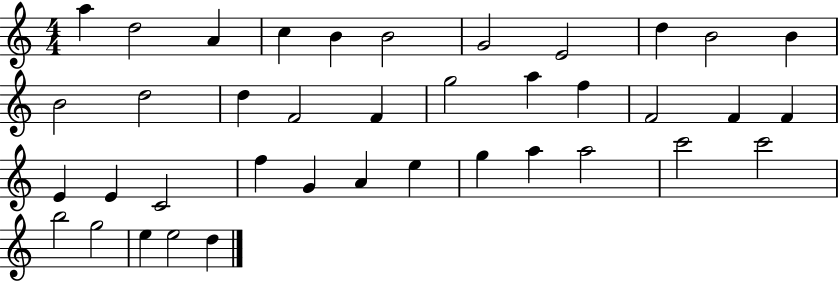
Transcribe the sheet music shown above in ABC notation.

X:1
T:
M:4/4
L:1/8
K:C
a2 d4 A2 | c2 B2 B4 | G4 E4 | d2 B4 B2 |
B4 d4 | d2 F4 F2 | g4 a2 f2 | F4 F2 F2 |
E2 E2 C4 | f2 G2 A2 e2 | g2 a2 a4 | c'4 c'4 |
b4 g4 | e2 e4 d2 |]